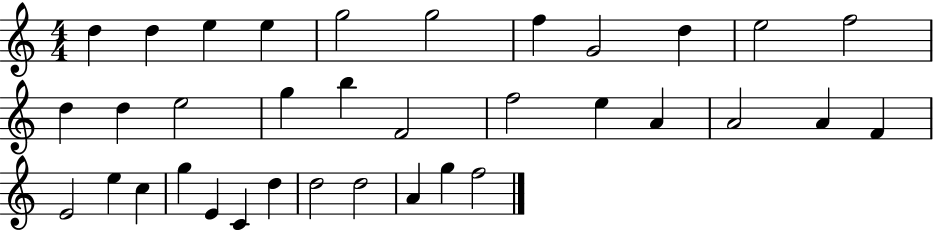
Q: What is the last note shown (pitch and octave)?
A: F5